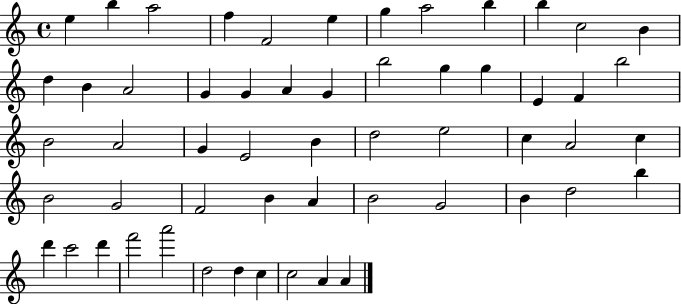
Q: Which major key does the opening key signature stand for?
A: C major